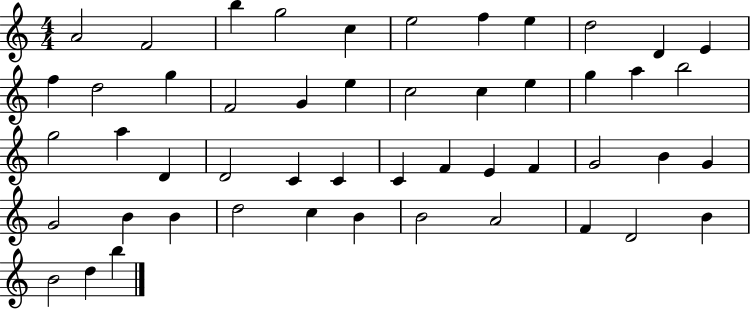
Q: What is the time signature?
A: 4/4